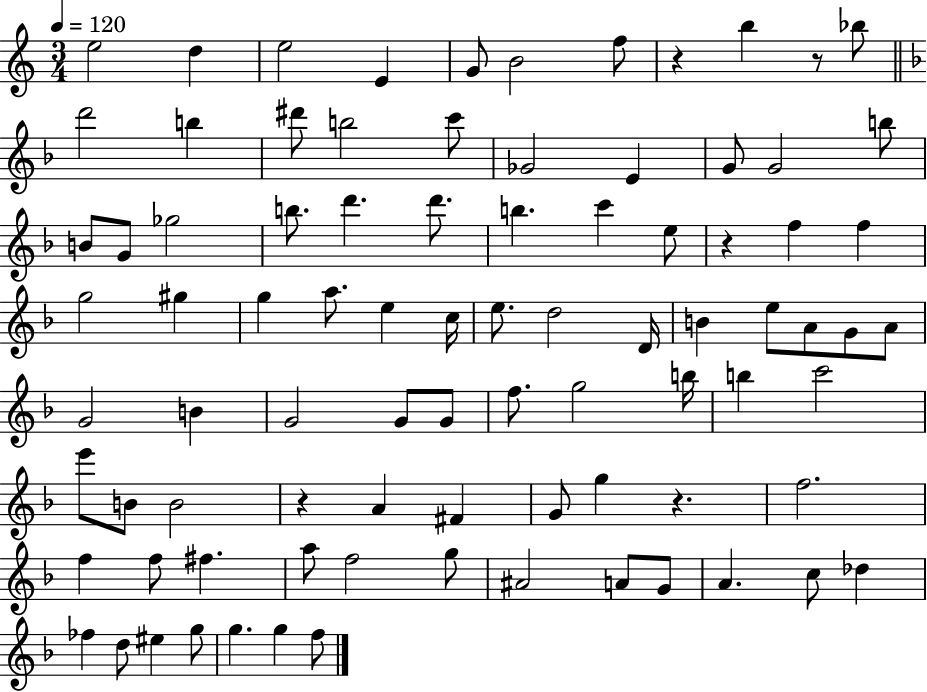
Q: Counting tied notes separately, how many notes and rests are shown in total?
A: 86